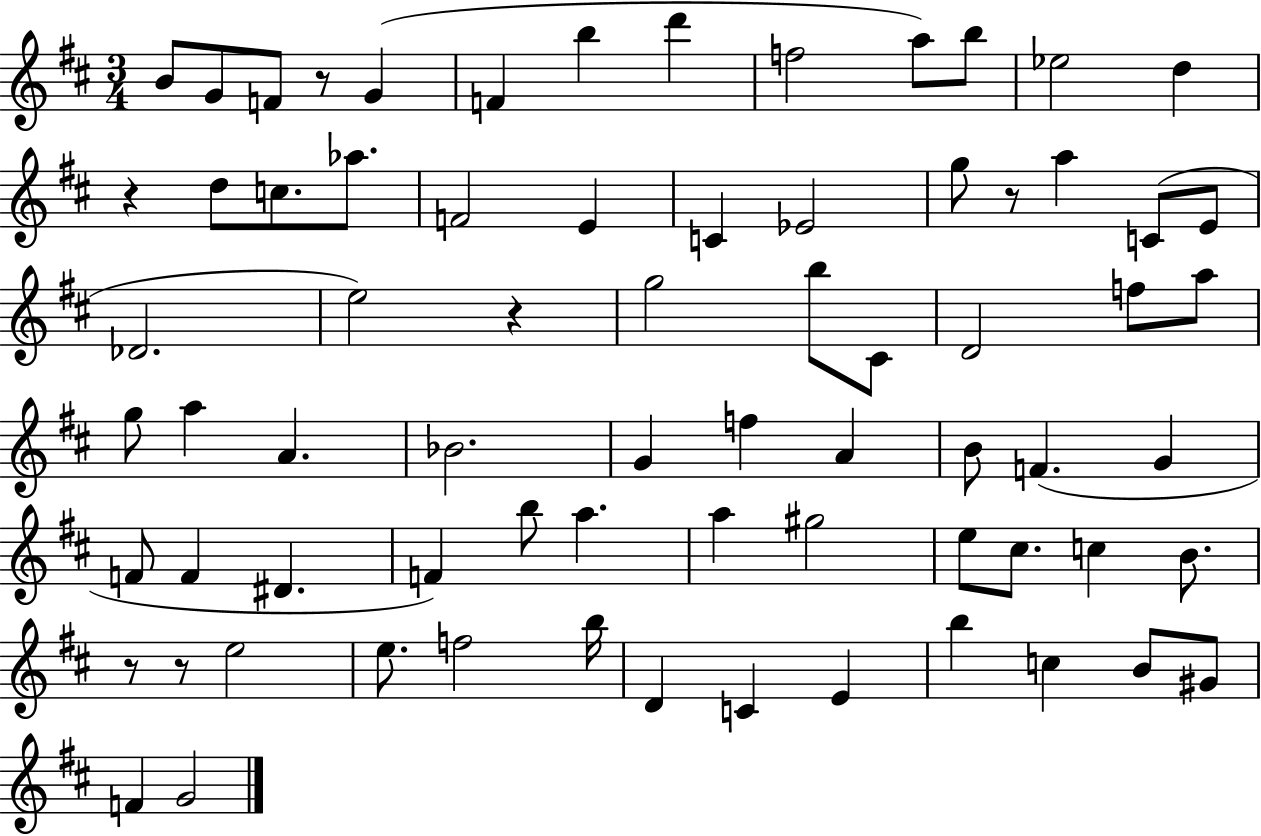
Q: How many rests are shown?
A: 6